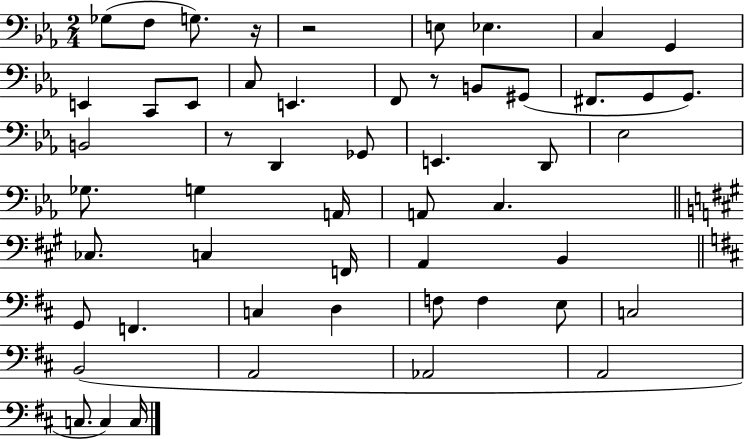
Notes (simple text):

Gb3/e F3/e G3/e. R/s R/h E3/e Eb3/q. C3/q G2/q E2/q C2/e E2/e C3/e E2/q. F2/e R/e B2/e G#2/e F#2/e. G2/e G2/e. B2/h R/e D2/q Gb2/e E2/q. D2/e Eb3/h Gb3/e. G3/q A2/s A2/e C3/q. Cb3/e. C3/q F2/s A2/q B2/q G2/e F2/q. C3/q D3/q F3/e F3/q E3/e C3/h B2/h A2/h Ab2/h A2/h C3/e. C3/q C3/s